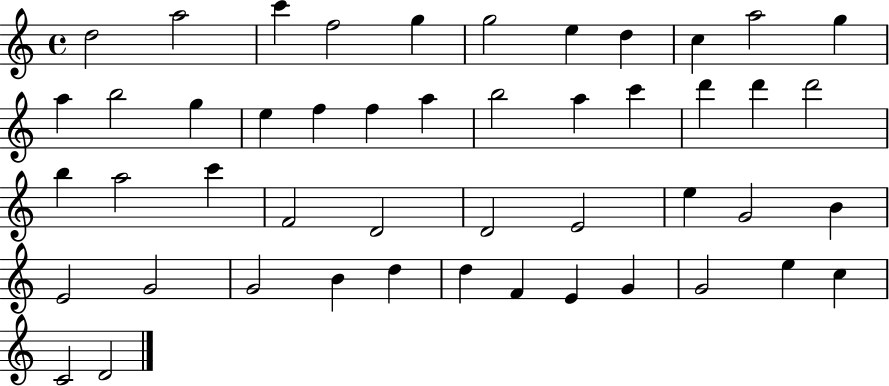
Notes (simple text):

D5/h A5/h C6/q F5/h G5/q G5/h E5/q D5/q C5/q A5/h G5/q A5/q B5/h G5/q E5/q F5/q F5/q A5/q B5/h A5/q C6/q D6/q D6/q D6/h B5/q A5/h C6/q F4/h D4/h D4/h E4/h E5/q G4/h B4/q E4/h G4/h G4/h B4/q D5/q D5/q F4/q E4/q G4/q G4/h E5/q C5/q C4/h D4/h